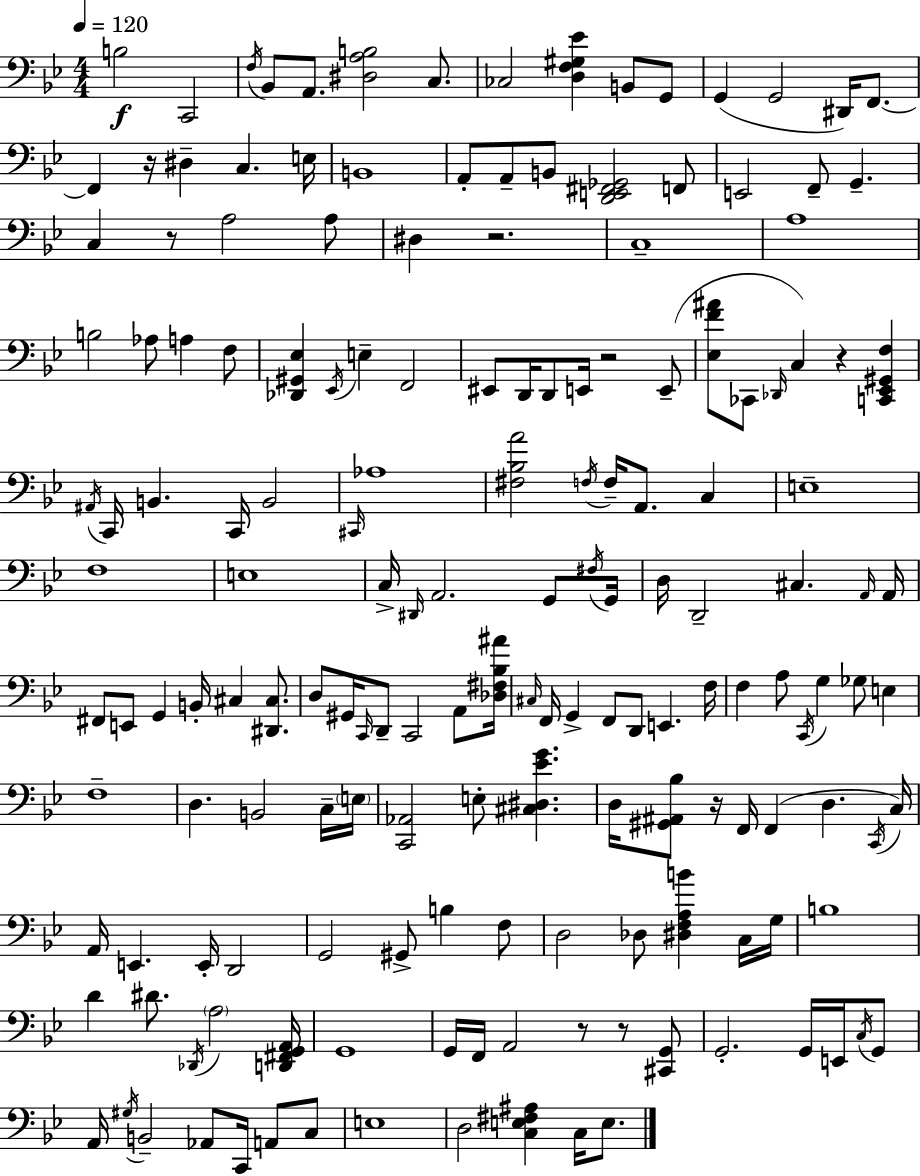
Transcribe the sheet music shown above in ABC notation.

X:1
T:
M:4/4
L:1/8
Q:1/4=120
K:Gm clef=bass
!f!=B,4 C,,4 | {/F,/2} B,, A,,3/2 [^D,A,=B,]4 C,3/2 | _C,4 [D,F,^G,E]2 =B,, =G,, | (G,,2 G,,4 ^D,,/2) F,,3/2- |
F,,2 z/2 !tenuto!^D,2 C,3 =E,/2 | =B,,8 | .A,, !tenuto!A,, =B,, [D,,=E,,^F,,_G,,]4 =F,, | =E,,4 !tenuto!F,, !tenuto!G,,3 |
C,2 z A,4 A, | ^D,2 z6 | !tenuto!C,8 | A,8 |
=B,4 _A, =A,2 F, | [_D,,^G,,E,]2 {/E,,/2} !tenuto!=E,2 F,,4 | ^E,, D,,/2 D,, =E,,/2 z4 (!tenuto!=E,, | [E,F^A] _C,, {_D,,/2} =C,2) z2 [=C,,E,,^G,,F,]2 |
{/^A,,/2} C,,/2 =B,,3 C,,/2 =B,,4 | {^C,,/2} _A,8 | [^F,B,A]4 {/=F,/2} !tenuto!=F,/2 A,,3/2 C,2 | !tenuto!=E,8 |
F,8 | =E,8 | !accent!C,/2 {^D,,/2} A,,6 G,, {/^F,/2} G,,/2 | D,/2 !tenuto!D,,4 ^C,3 {A,,/2} A,,/2 |
^F,, =E,, G,,2 .=B,,/2 ^C,2 [^D,,^C,]3/2 | D, ^G,,/2 {C,,/2} !tenuto!D,, C,,4 A,, [_D,^F,B,^A]/2 | {^C,/2} F,,/2 !accent!G,,2 F,, D,, =E,,3 F,/2 | F,2 A, {/C,,/2} G,2 _G, =E,2 |
!tenuto!F,8 | D,3 =B,,4 !tenuto!C,/2 =E,/2 | [C,,_A,,]4 .=E, [^C,^D,_EG]3 | D,/2 [^G,,^A,,B,] z/2 F,,/2 (F,,2 D,3 {/C,,/2} C,/2) |
A,,/2 =E,,3 .=E,,/2 D,,4 | G,,4 !accent!^G,, =B,2 F, | D,4 _D, [^D,F,A,=B]2 C,/2 G,/2 | =B,8 |
D2 ^D3/2 {/_D,,/2} A,4 [=D,,^F,,G,,A,,]/2 | G,,8 | G,,/2 F,,/2 A,,4 z z [^C,,G,,] | .G,,6 G,,/2 =E,,/2 {/C,/2} G,, |
A,,/2 {/^G,/2} !tenuto!=B,,4 _A,, C,,/2 =A,, C, | =E,8 | D,4 [C,=E,^F,^A,]2 C,/2 =E,3/2 |]